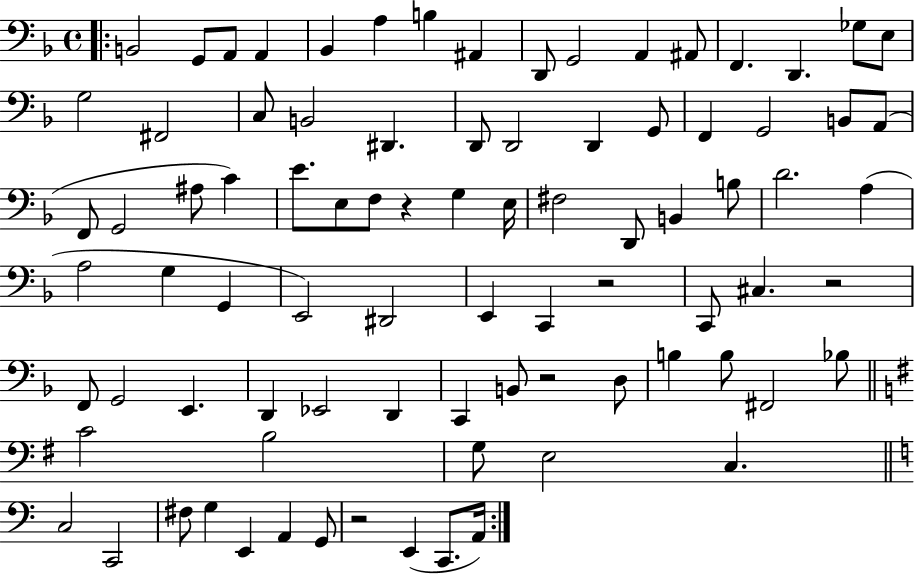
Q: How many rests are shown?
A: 5